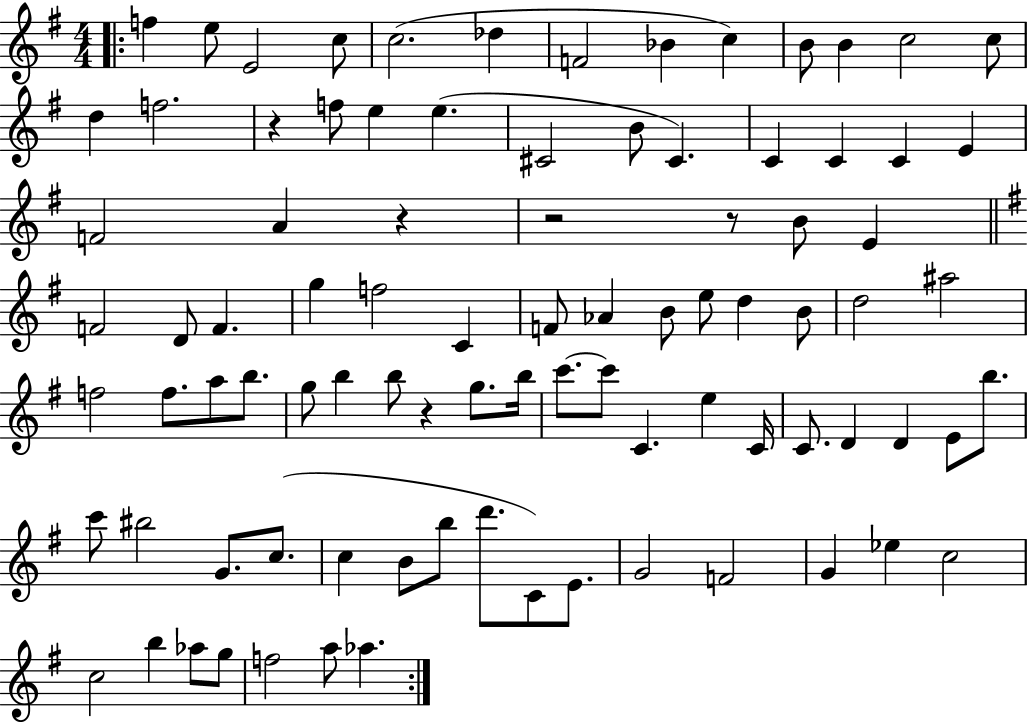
{
  \clef treble
  \numericTimeSignature
  \time 4/4
  \key g \major
  \repeat volta 2 { \bar ".|:" f''4 e''8 e'2 c''8 | c''2.( des''4 | f'2 bes'4 c''4) | b'8 b'4 c''2 c''8 | \break d''4 f''2. | r4 f''8 e''4 e''4.( | cis'2 b'8 cis'4.) | c'4 c'4 c'4 e'4 | \break f'2 a'4 r4 | r2 r8 b'8 e'4 | \bar "||" \break \key g \major f'2 d'8 f'4. | g''4 f''2 c'4 | f'8 aes'4 b'8 e''8 d''4 b'8 | d''2 ais''2 | \break f''2 f''8. a''8 b''8. | g''8 b''4 b''8 r4 g''8. b''16 | c'''8.~ c'''8 c'4. e''4 c'16 | c'8. d'4 d'4 e'8 b''8. | \break c'''8 bis''2 g'8. c''8.( | c''4 b'8 b''8 d'''8. c'8) e'8. | g'2 f'2 | g'4 ees''4 c''2 | \break c''2 b''4 aes''8 g''8 | f''2 a''8 aes''4. | }
}